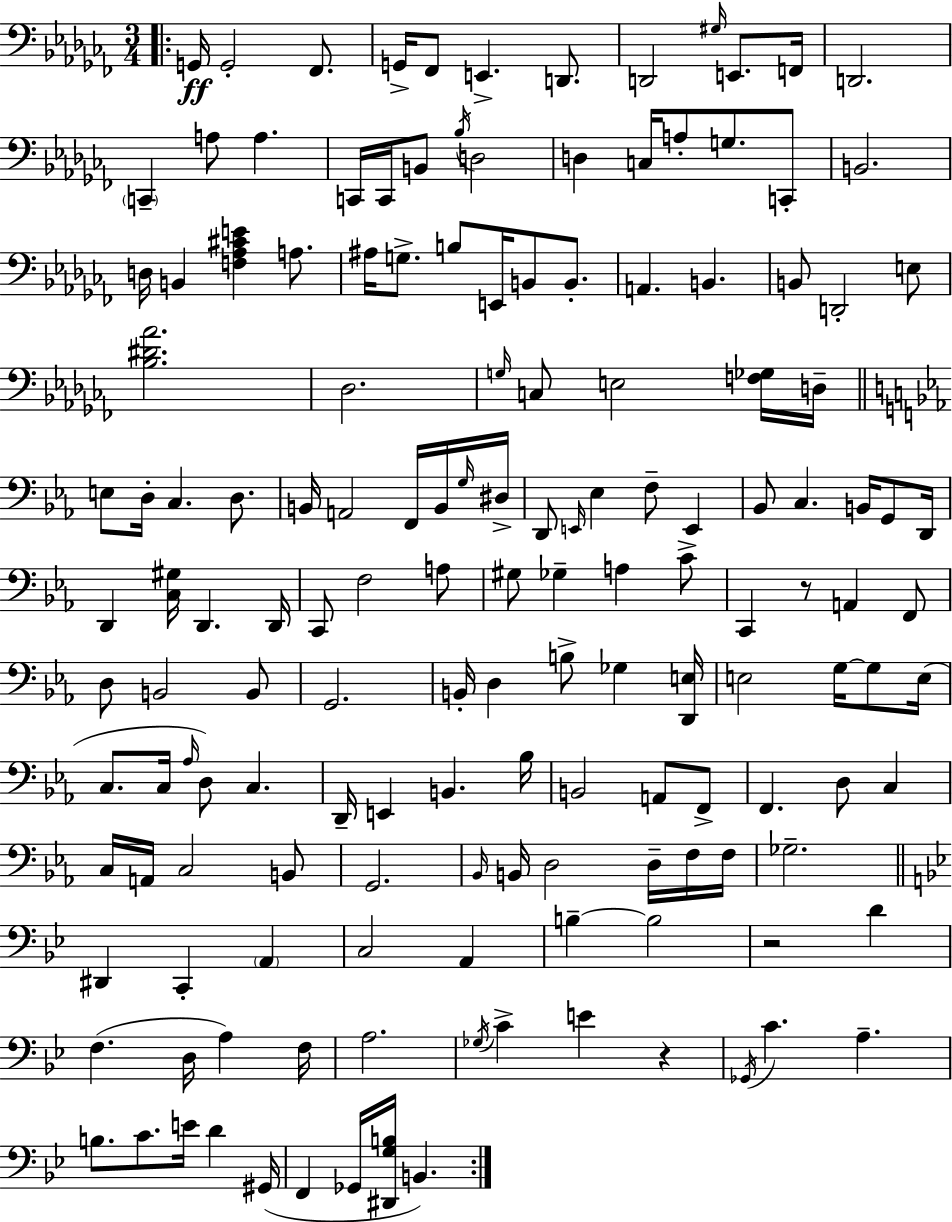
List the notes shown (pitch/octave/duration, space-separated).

G2/s G2/h Fb2/e. G2/s Fb2/e E2/q. D2/e. D2/h {G#3/s} E2/e. F2/s D2/h. C2/q A3/e A3/q. C2/s C2/s B2/e {Bb3/s} D3/h D3/q C3/s A3/e G3/e. C2/e B2/h. D3/s B2/q [F3,Ab3,C#4,E4]/q A3/e. A#3/s G3/e. B3/e E2/s B2/e B2/e. A2/q. B2/q. B2/e D2/h E3/e [Bb3,D#4,Ab4]/h. Db3/h. {G3/s} C3/e E3/h [F3,Gb3]/s D3/s E3/e D3/s C3/q. D3/e. B2/s A2/h F2/s B2/s {G3/s} D#3/s D2/e {E2/s} Eb3/q F3/e E2/q Bb2/e C3/q. B2/s G2/e D2/s D2/q [C3,G#3]/s D2/q. D2/s C2/e F3/h A3/e G#3/e Gb3/q A3/q C4/e C2/q R/e A2/q F2/e D3/e B2/h B2/e G2/h. B2/s D3/q B3/e Gb3/q [D2,E3]/s E3/h G3/s G3/e E3/s C3/e. C3/s {Ab3/s} D3/e C3/q. D2/s E2/q B2/q. Bb3/s B2/h A2/e F2/e F2/q. D3/e C3/q C3/s A2/s C3/h B2/e G2/h. {Bb2/s} B2/s D3/h D3/s F3/s F3/s Gb3/h. D#2/q C2/q A2/q C3/h A2/q B3/q B3/h R/h D4/q F3/q. D3/s A3/q F3/s A3/h. {Gb3/s} C4/q E4/q R/q {Gb2/s} C4/q. A3/q. B3/e. C4/e. E4/s D4/q G#2/s F2/q Gb2/s [D#2,G3,B3]/s B2/q.